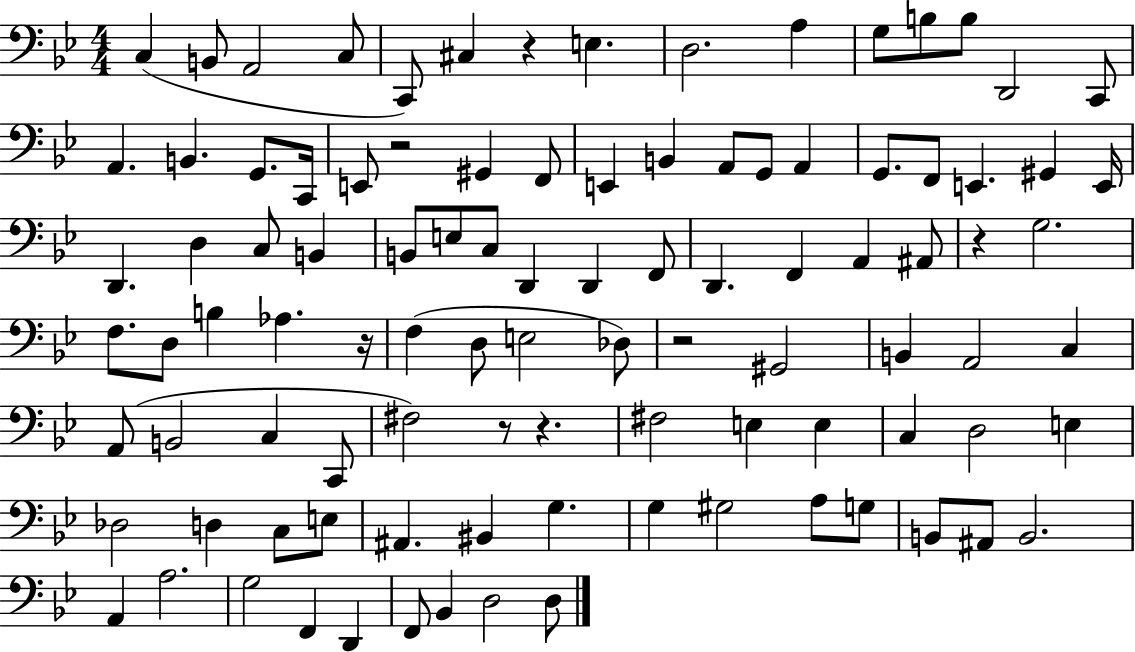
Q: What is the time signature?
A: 4/4